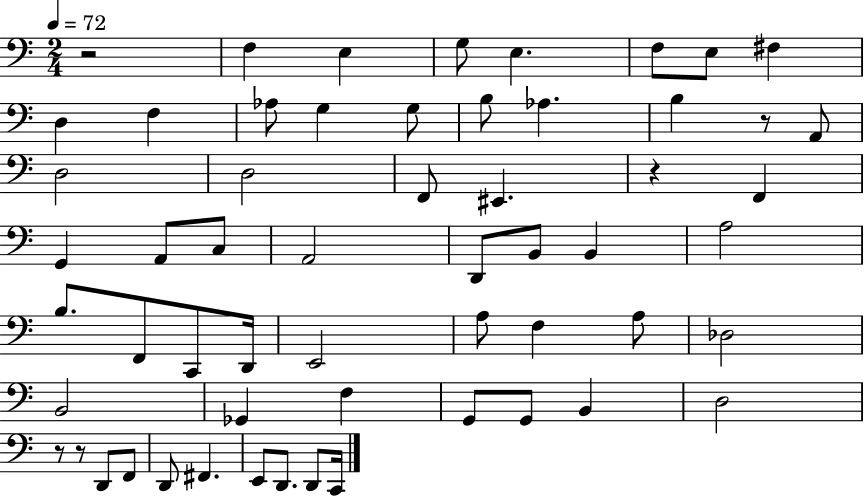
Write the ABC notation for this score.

X:1
T:
M:2/4
L:1/8
Q:1/4=72
K:C clef=bass
z4 | F,2 E,2 | G, E,3 | F, E, ^F,2 |
D,2 F,2 | _A, G,2 G, | B, _A,3 | B,2 z A,, |
D,4 | D,4 | F,, ^E,,3 | z2 F,,2 |
G,,2 A,, C, | A,,4 | D,, B,, B,,2 | A,4 |
B,3/2 F,, C,, D,,/2 | E,,4 | A, F,2 A, | _D,4 |
B,,4 | _G,,2 F,2 | G,, G,, B,,2 | D,4 |
z z D,, F,, | D,, ^F,,3 | E,, D,,3/2 D,, C,,/2 |]